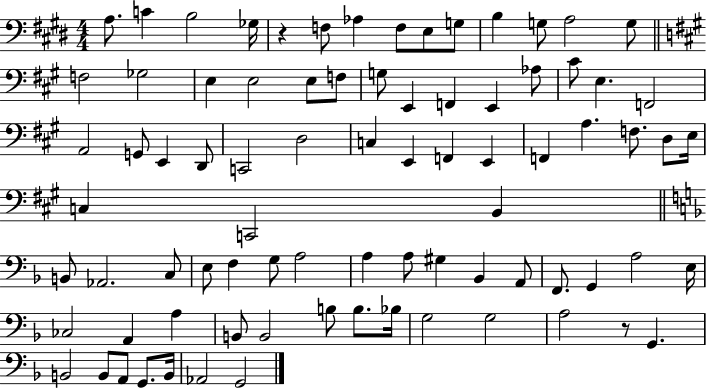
{
  \clef bass
  \numericTimeSignature
  \time 4/4
  \key e \major
  a8. c'4 b2 ges16 | r4 f8 aes4 f8 e8 g8 | b4 g8 a2 g8 | \bar "||" \break \key a \major f2 ges2 | e4 e2 e8 f8 | g8 e,4 f,4 e,4 aes8 | cis'8 e4. f,2 | \break a,2 g,8 e,4 d,8 | c,2 d2 | c4 e,4 f,4 e,4 | f,4 a4. f8. d8 e16 | \break c4 c,2 b,4 | \bar "||" \break \key f \major b,8 aes,2. c8 | e8 f4 g8 a2 | a4 a8 gis4 bes,4 a,8 | f,8. g,4 a2 e16 | \break ces2 a,4 a4 | b,8 b,2 b8 b8. bes16 | g2 g2 | a2 r8 g,4. | \break b,2 b,8 a,8 g,8. b,16 | aes,2 g,2 | \bar "|."
}